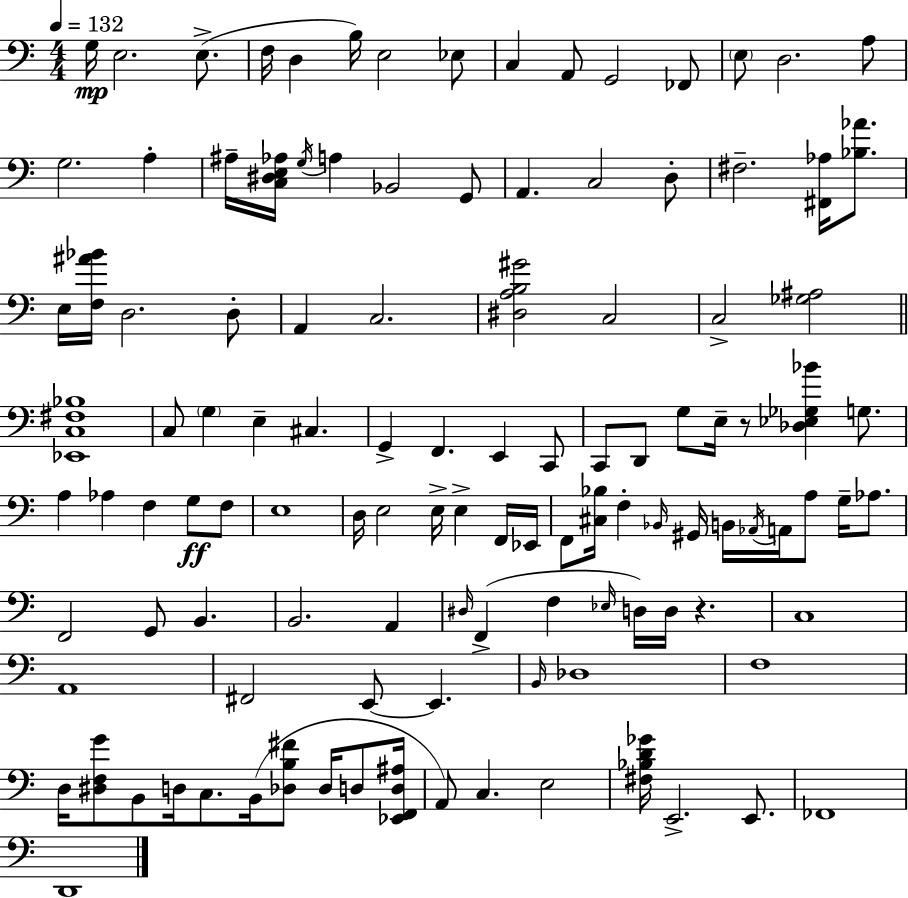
G3/s E3/h. E3/e. F3/s D3/q B3/s E3/h Eb3/e C3/q A2/e G2/h Fb2/e E3/e D3/h. A3/e G3/h. A3/q A#3/s [C3,D#3,E3,Ab3]/s {G3/s} A3/q Bb2/h G2/e A2/q. C3/h D3/e F#3/h. [F#2,Ab3]/s [Bb3,Ab4]/e. E3/s [F3,A#4,Bb4]/s D3/h. D3/e A2/q C3/h. [D#3,A3,B3,G#4]/h C3/h C3/h [Gb3,A#3]/h [Eb2,C3,F#3,Bb3]/w C3/e G3/q E3/q C#3/q. G2/q F2/q. E2/q C2/e C2/e D2/e G3/e E3/s R/e [Db3,Eb3,Gb3,Bb4]/q G3/e. A3/q Ab3/q F3/q G3/e F3/e E3/w D3/s E3/h E3/s E3/q F2/s Eb2/s F2/e [C#3,Bb3]/s F3/q {Bb2/s} G#2/s B2/s {Ab2/s} A2/s A3/e G3/s Ab3/e. F2/h G2/e B2/q. B2/h. A2/q {D#3/s} F2/q F3/q {Eb3/s} D3/s D3/s R/q. C3/w A2/w F#2/h E2/e E2/q. {B2/s} Db3/w F3/w D3/s [D#3,F3,G4]/e B2/e D3/s C3/e. B2/s [Db3,B3,F#4]/e Db3/s D3/e [Eb2,F2,D3,A#3]/s A2/e C3/q. E3/h [F#3,Bb3,D4,Gb4]/s E2/h. E2/e. Fb2/w D2/w